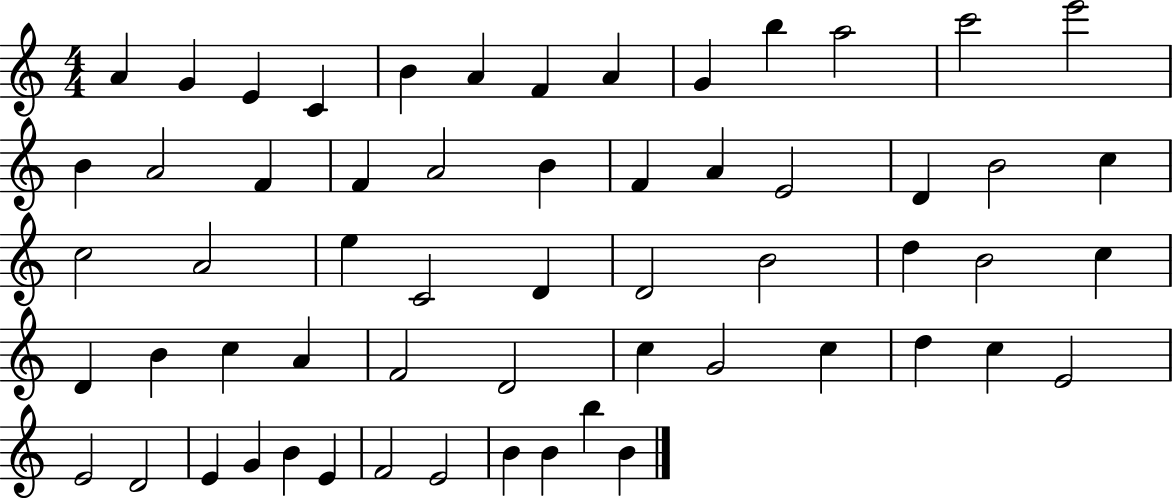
{
  \clef treble
  \numericTimeSignature
  \time 4/4
  \key c \major
  a'4 g'4 e'4 c'4 | b'4 a'4 f'4 a'4 | g'4 b''4 a''2 | c'''2 e'''2 | \break b'4 a'2 f'4 | f'4 a'2 b'4 | f'4 a'4 e'2 | d'4 b'2 c''4 | \break c''2 a'2 | e''4 c'2 d'4 | d'2 b'2 | d''4 b'2 c''4 | \break d'4 b'4 c''4 a'4 | f'2 d'2 | c''4 g'2 c''4 | d''4 c''4 e'2 | \break e'2 d'2 | e'4 g'4 b'4 e'4 | f'2 e'2 | b'4 b'4 b''4 b'4 | \break \bar "|."
}